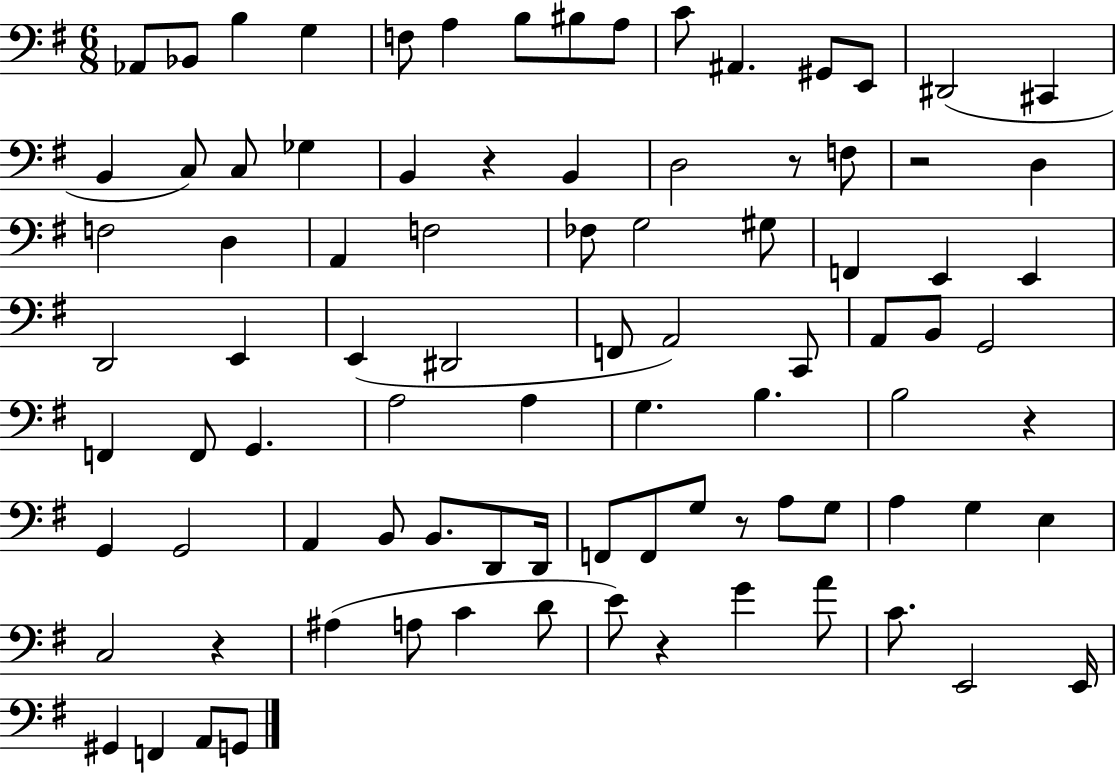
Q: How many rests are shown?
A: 7